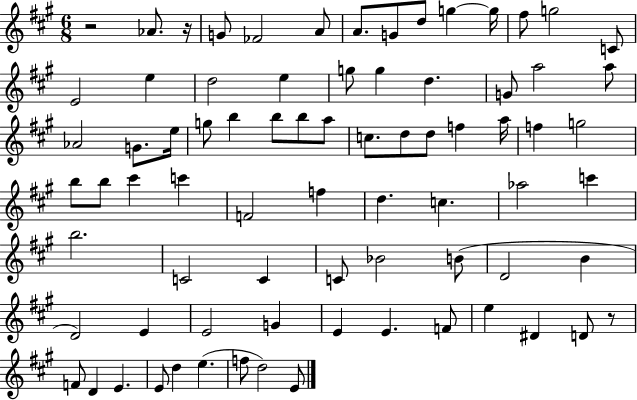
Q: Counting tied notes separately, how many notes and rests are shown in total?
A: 77